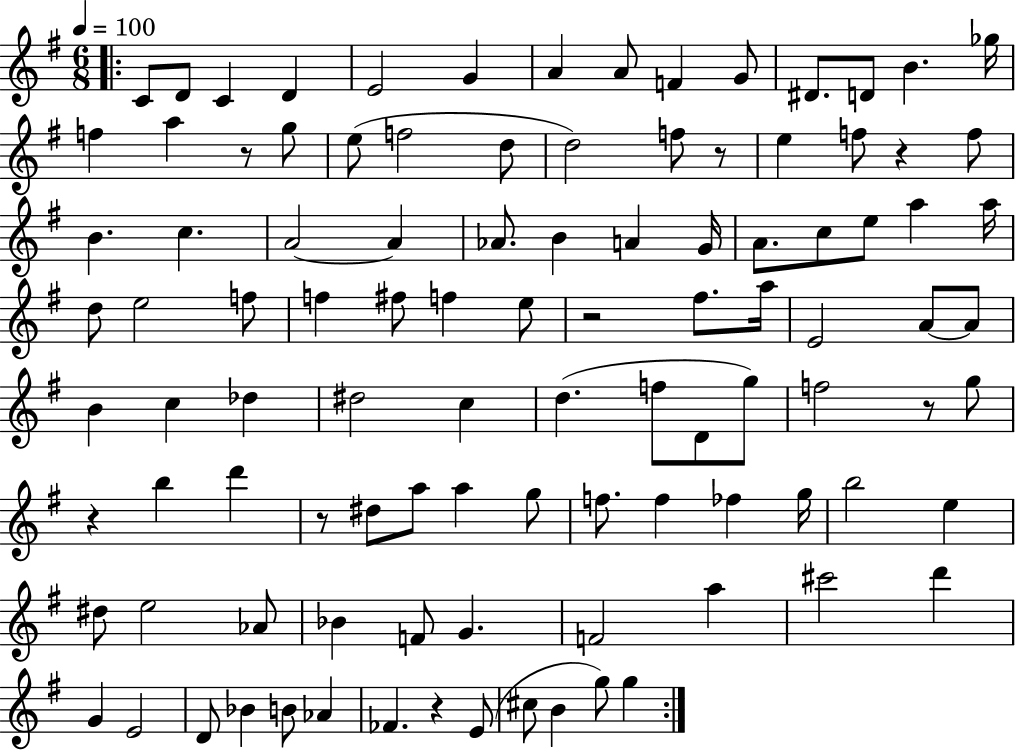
X:1
T:
M:6/8
L:1/8
Q:1/4=100
K:G
|: C D C2 D2 | E4 G2 | A2 A =F2 G | ^D3/2 =D B3 _g/2 |
=f2 a2 z g | (e =f4 d | d4) =f z | e2 =f z2 =f |
B3 c3 | A4- A2 | _A3/2 B2 =A2 G/2 | A3/2 c e a2 a/2 |
d e4 =f | =f2 ^f =f2 e | z4 f3/2 a/2 | E4 A- A |
B2 c2 _d2 | ^d4 c2 | (d3 =f D g) | =f4 z g |
z2 b2 d'2 | z ^d a a2 g | =f3/2 =f2 _f2 g/2 | b4 e2 |
^d e4 _A | _B2 =F G3 | =F4 a2 | ^c'4 d'2 |
G2 E4 | D _B2 =B _A2 | _F3 z2 (E | ^c B2 g) g2 :|